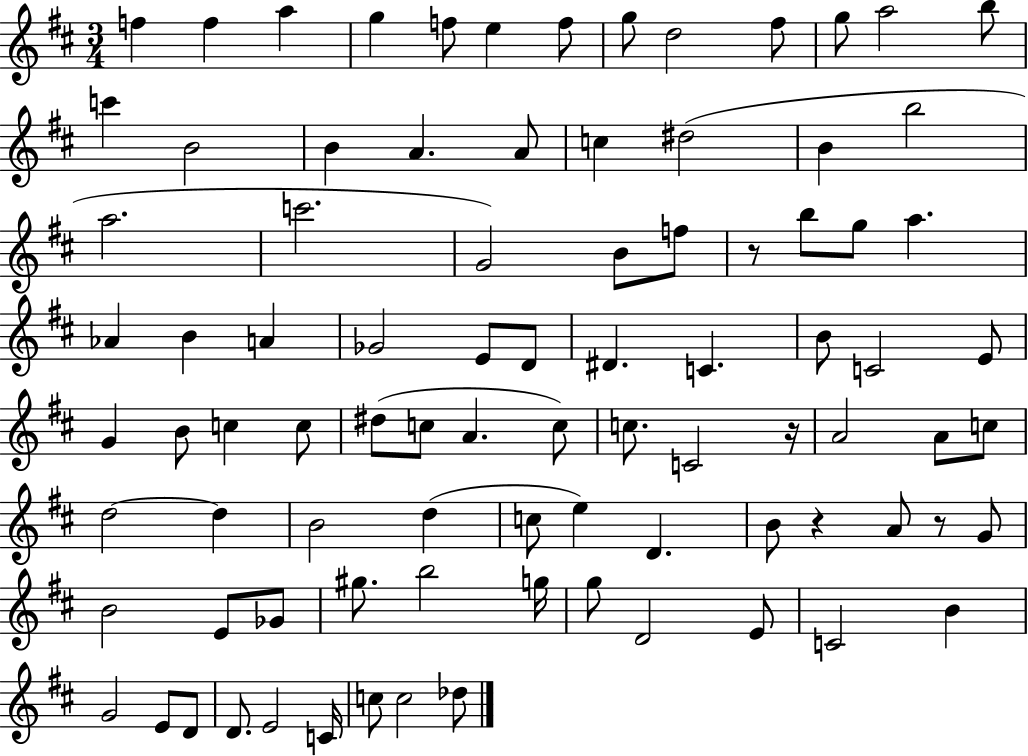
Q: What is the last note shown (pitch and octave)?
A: Db5